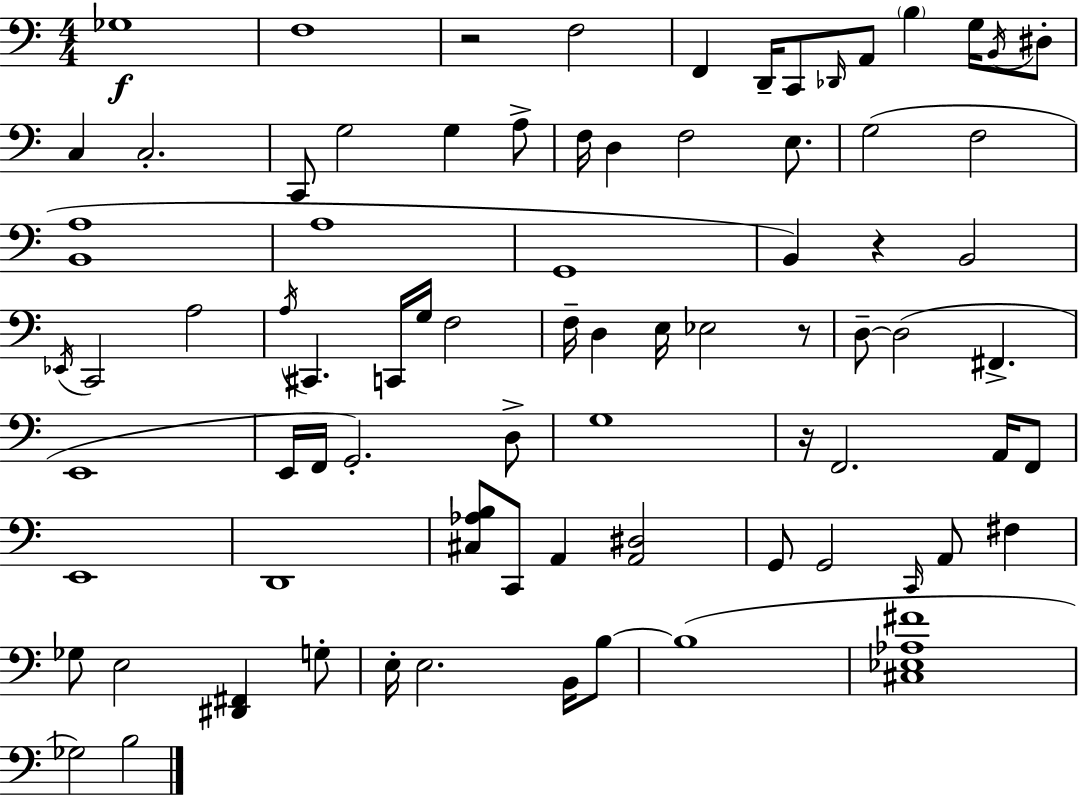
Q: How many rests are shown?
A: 4